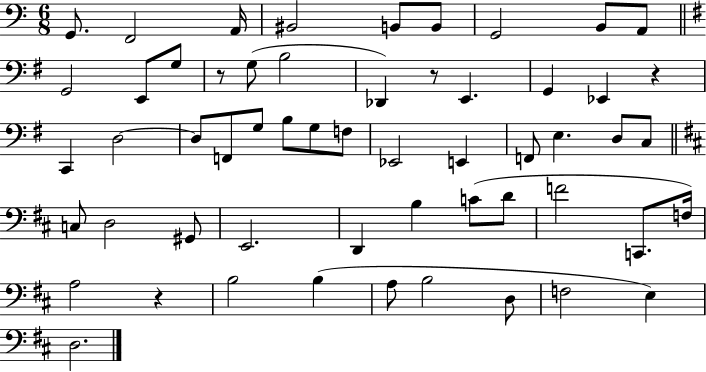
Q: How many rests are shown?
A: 4